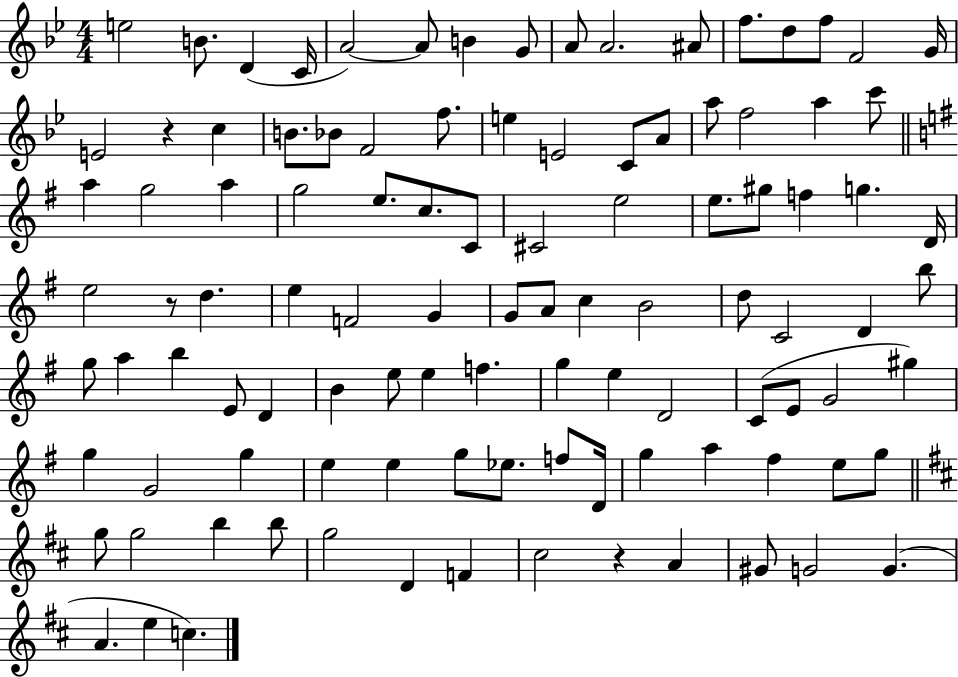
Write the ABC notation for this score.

X:1
T:
M:4/4
L:1/8
K:Bb
=e4 =B3/2 (D2 C/2 | A4-) A =B2 G | A A6 ^A | f3/2 d f F4 G/2 |
=E4 z2 c2 | =B3/2 _B F4 f3/2 | =e2 =E4 C A | a f4 a2 c' ||
K:G
a2 g4 a2 | g4 e3/2 c3/2 C | ^C4 e4 | e3/2 ^g =f2 =g3 D/2 |
e4 z d3 | e2 =F4 G2 | G A c2 B4 | d C4 D2 b |
g a2 b2 E D2 | B2 e e2 =f3 | g2 e2 D4 | (C E G4 ^g2) |
g2 G4 g2 | e2 e2 g _e3/2 =f D/2 | g2 a2 f2 e g ||
K:D
g g4 b2 b | g4 D2 =F2 | c4 z2 A2 | ^G =G4 (=G3 |
A3 e2 =c3) |]